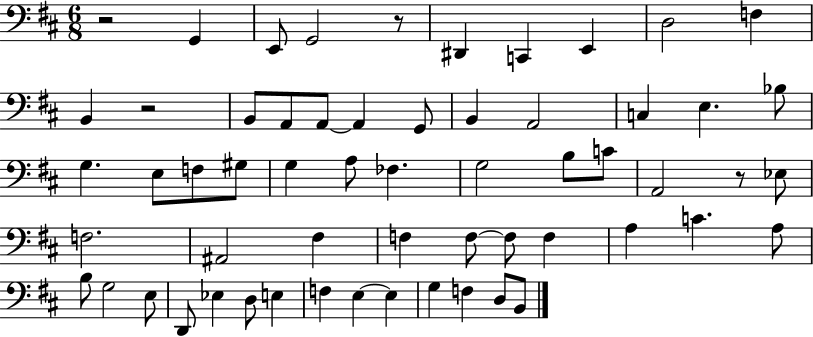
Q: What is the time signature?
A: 6/8